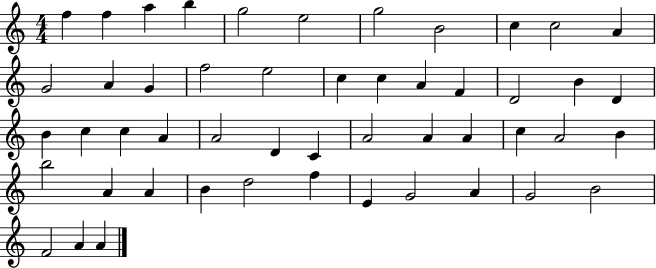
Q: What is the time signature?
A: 4/4